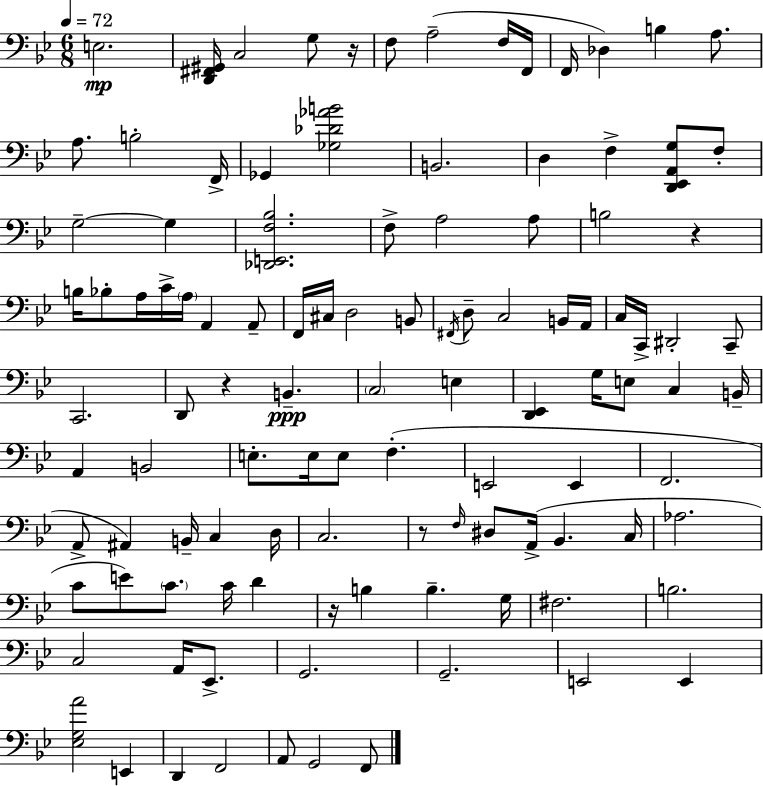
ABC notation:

X:1
T:
M:6/8
L:1/8
Q:1/4=72
K:Gm clef=bass
!mp!=E,6 | [D,,^F,,^G,,]/2 C,4 =G, z/2 | F, (!tenuto!A,4 F,/2 F,,/2 | F,,/2 _D,2) =B,2 A,3/2 |
A,3/2 .=B,4 !accent!F,,/2 | _G,,2 [_G,_D_A=B]4 | =B,,6 | D,2 !accent!F,2 [D,,E,,A,,G,] .F, |
!tenuto!G,4- G,2 | [_D,,=E,,F,B,]6 | !accent!F, A,4 A, | =B,4 z2 |
=B,/2 ._B, A,/2 !accent!C/2 A,/2 A,,2 !tenuto!A,, | F,,/2 ^C,/2 D,4 =B,, | {/^F,,/2} !tenuto!D, C,4 =B,,/2 A,,/2 | C,/2 !accent!C,,/2 .^D,,4 !tenuto!C,, |
C,,6 | D,, z2 !ppp!!tenuto!=B,,3 | C,4 =E,2 | [D,,E,,]2 G,/2 =E, C,2 !tenuto!=B,,/2 |
A,,2 =B,,4 | .=E,3/2 =E,/2 =E, (.F,3 | =E,,4 =E,,2 | F,,6 |
!accent!A,, ^A,,2) !tenuto!=B,,/2 C,2 D,/2 | C,6 | z {F,/2} ^D, (!accent!A,,/2 B,,3 C,/2 | _A,6 |
C =E) C3/2 C/2 D2 | z/2 =B,2 !tenuto!=B,3 G,/2 | ^F,6 | =B,6 |
C,4 A,,/2 !accent!E,,3/2 | G,,6 | !tenuto!G,,6 | =E,,4 =E,,2 |
[E,G,A]4 =E,,2 | D,,2 F,,4 | A,, G,,4 F,, |]